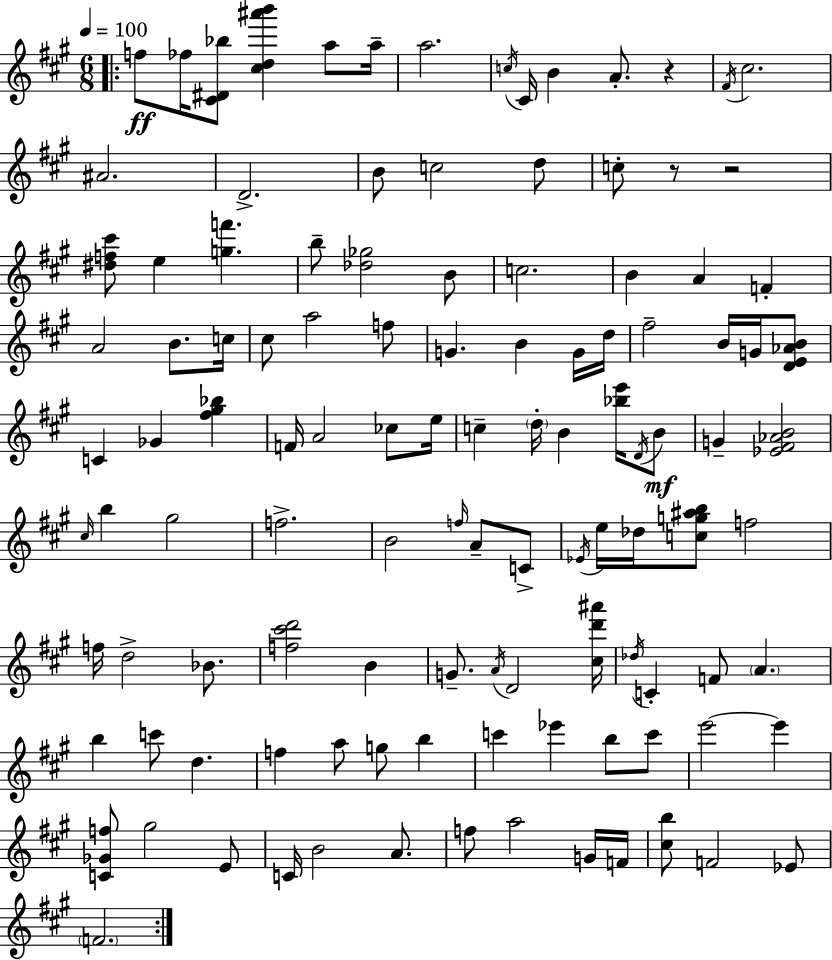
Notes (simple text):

F5/e Fb5/s [C#4,D#4,Bb5]/e [C#5,D5,A#6,B6]/q A5/e A5/s A5/h. {C5/s} C#4/s B4/q A4/e. R/q {F#4/s} C#5/h. A#4/h. D4/h. B4/e C5/h D5/e C5/e R/e R/h [D#5,F5,C#6]/e E5/q [G5,F6]/q. B5/e [Db5,Gb5]/h B4/e C5/h. B4/q A4/q F4/q A4/h B4/e. C5/s C#5/e A5/h F5/e G4/q. B4/q G4/s D5/s F#5/h B4/s G4/s [D4,E4,Ab4,B4]/e C4/q Gb4/q [F#5,G#5,Bb5]/q F4/s A4/h Cb5/e E5/s C5/q D5/s B4/q [Bb5,E6]/s {D4/s} B4/e G4/q [Eb4,F#4,Ab4,B4]/h {C#5/s} B5/q G#5/h F5/h. B4/h {F5/s} A4/e C4/e {Eb4/s} E5/s Db5/s [C5,G5,A#5,B5]/e F5/h F5/s D5/h Bb4/e. [F5,C#6,D6]/h B4/q G4/e. {A4/s} D4/h [C#5,D6,A#6]/s {Db5/s} C4/q F4/e A4/q. B5/q C6/e D5/q. F5/q A5/e G5/e B5/q C6/q Eb6/q B5/e C6/e E6/h E6/q [C4,Gb4,F5]/e G#5/h E4/e C4/s B4/h A4/e. F5/e A5/h G4/s F4/s [C#5,B5]/e F4/h Eb4/e F4/h.